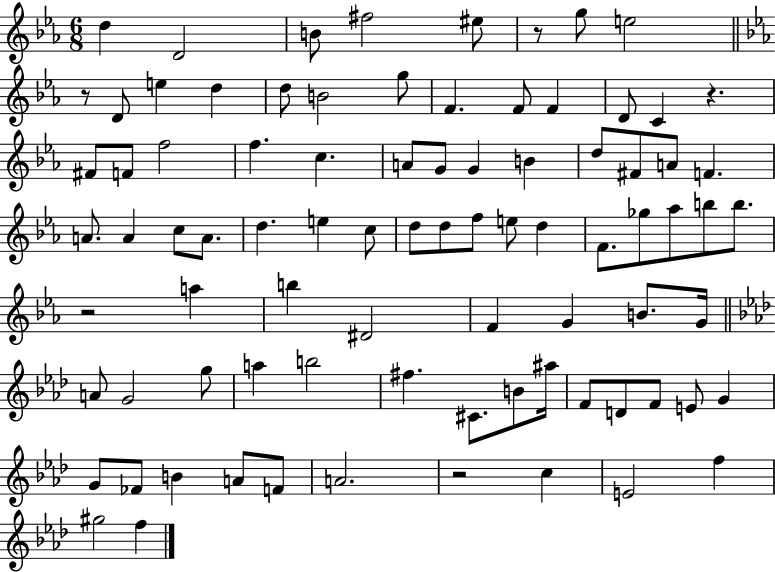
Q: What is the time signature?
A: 6/8